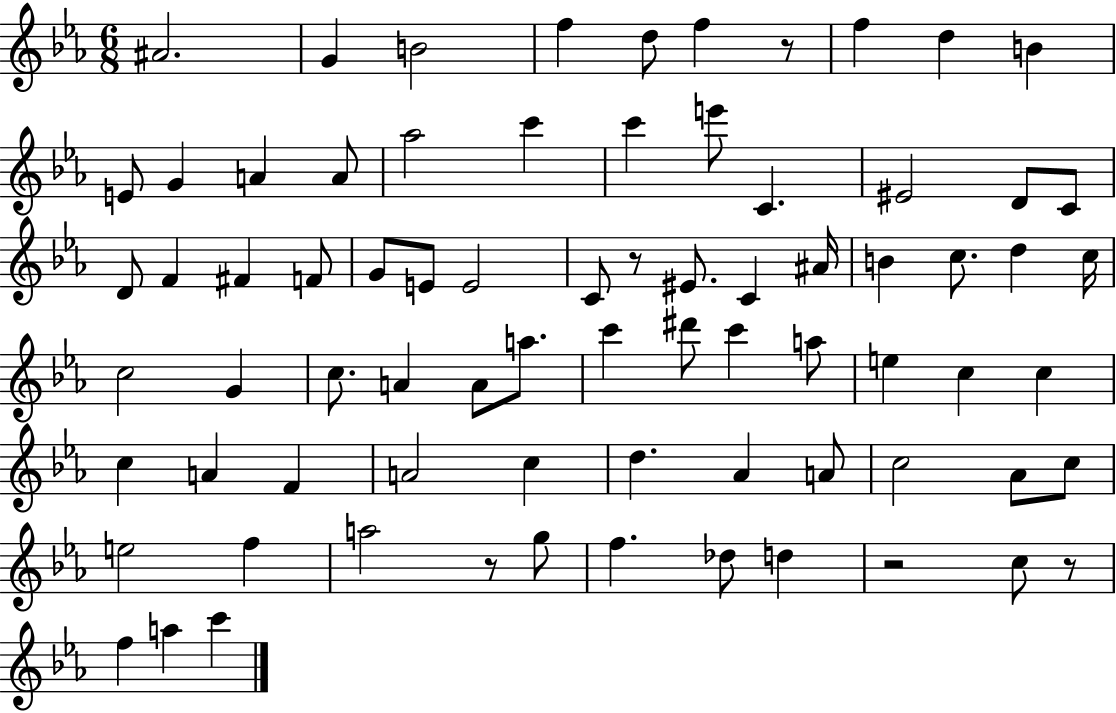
{
  \clef treble
  \numericTimeSignature
  \time 6/8
  \key ees \major
  ais'2. | g'4 b'2 | f''4 d''8 f''4 r8 | f''4 d''4 b'4 | \break e'8 g'4 a'4 a'8 | aes''2 c'''4 | c'''4 e'''8 c'4. | eis'2 d'8 c'8 | \break d'8 f'4 fis'4 f'8 | g'8 e'8 e'2 | c'8 r8 eis'8. c'4 ais'16 | b'4 c''8. d''4 c''16 | \break c''2 g'4 | c''8. a'4 a'8 a''8. | c'''4 dis'''8 c'''4 a''8 | e''4 c''4 c''4 | \break c''4 a'4 f'4 | a'2 c''4 | d''4. aes'4 a'8 | c''2 aes'8 c''8 | \break e''2 f''4 | a''2 r8 g''8 | f''4. des''8 d''4 | r2 c''8 r8 | \break f''4 a''4 c'''4 | \bar "|."
}